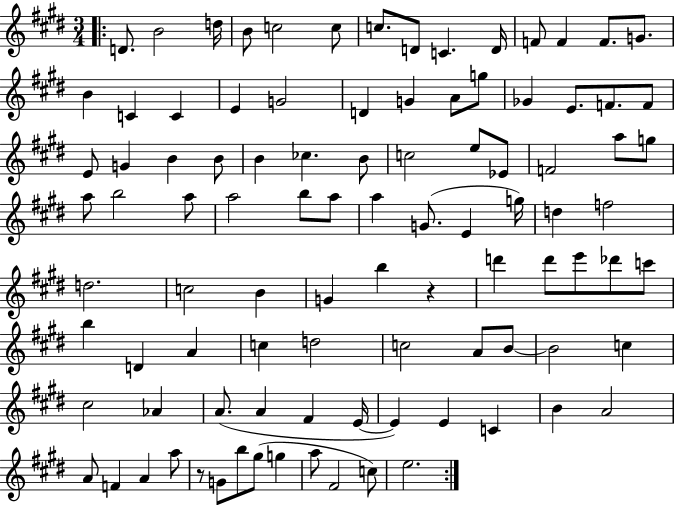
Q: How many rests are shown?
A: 2